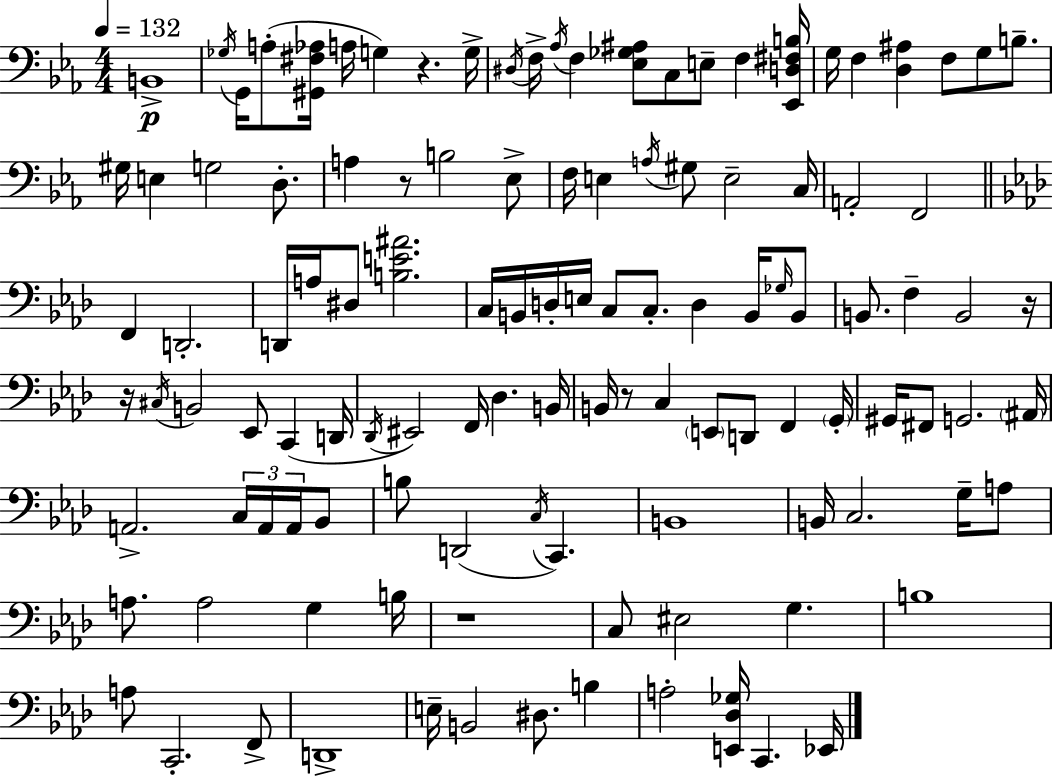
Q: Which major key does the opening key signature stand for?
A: Eb major